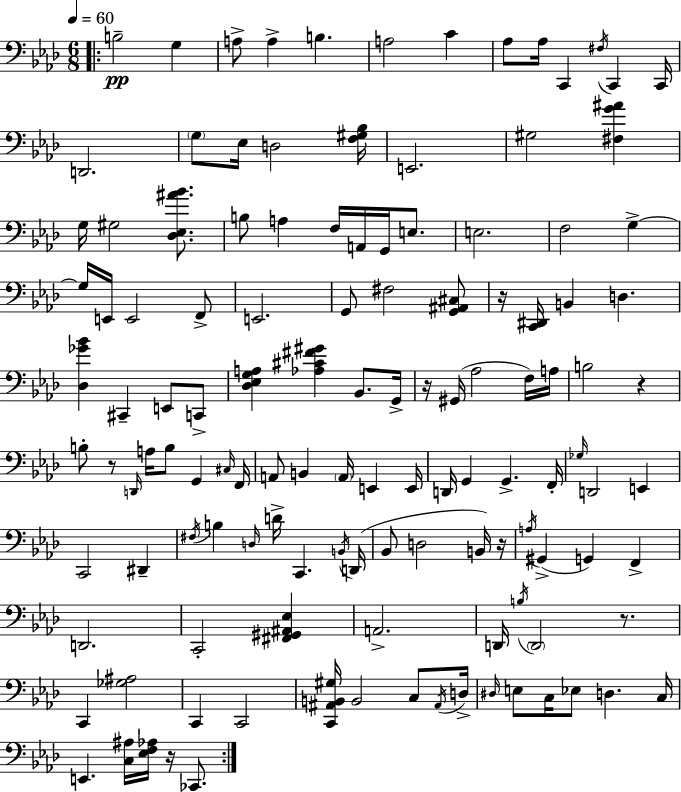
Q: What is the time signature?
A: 6/8